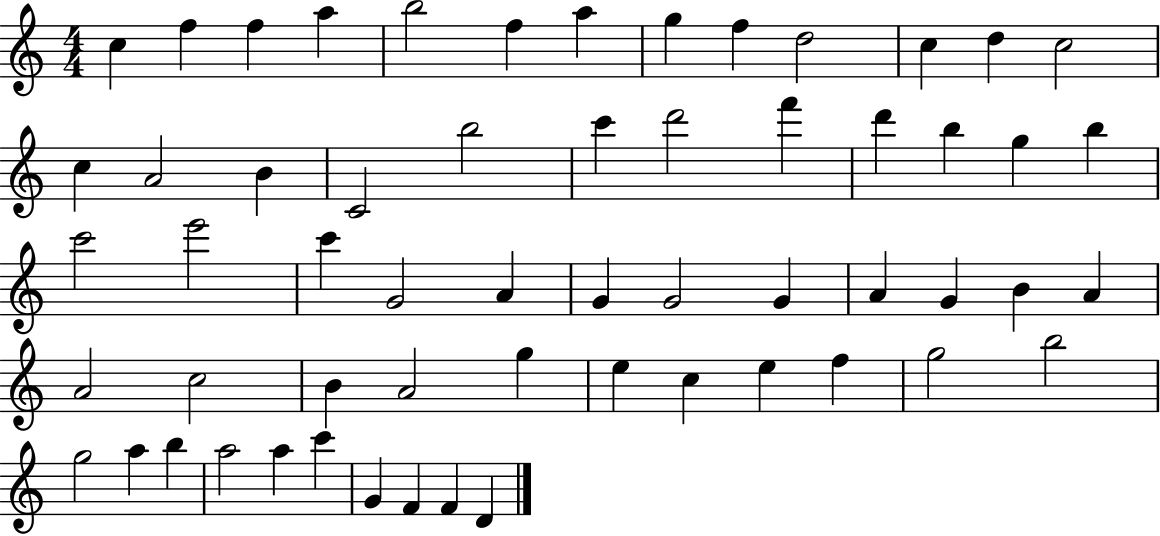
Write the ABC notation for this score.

X:1
T:
M:4/4
L:1/8
K:C
c2 f2 f2 a2 | b4 f2 a2 | g2 f2 d4 | c2 d2 c4 |
c2 A4 B2 | C4 b4 | c'2 d'4 f'2 | d'2 b2 g2 b2 |
c'4 e'4 | c'2 G4 A2 | G2 G4 G2 | A2 G2 B2 A2 |
A4 c4 | B2 A4 g2 | e2 c2 e2 f2 | g4 b4 |
g4 a2 b2 | a4 a2 c'2 | G2 F2 F2 D2 |]